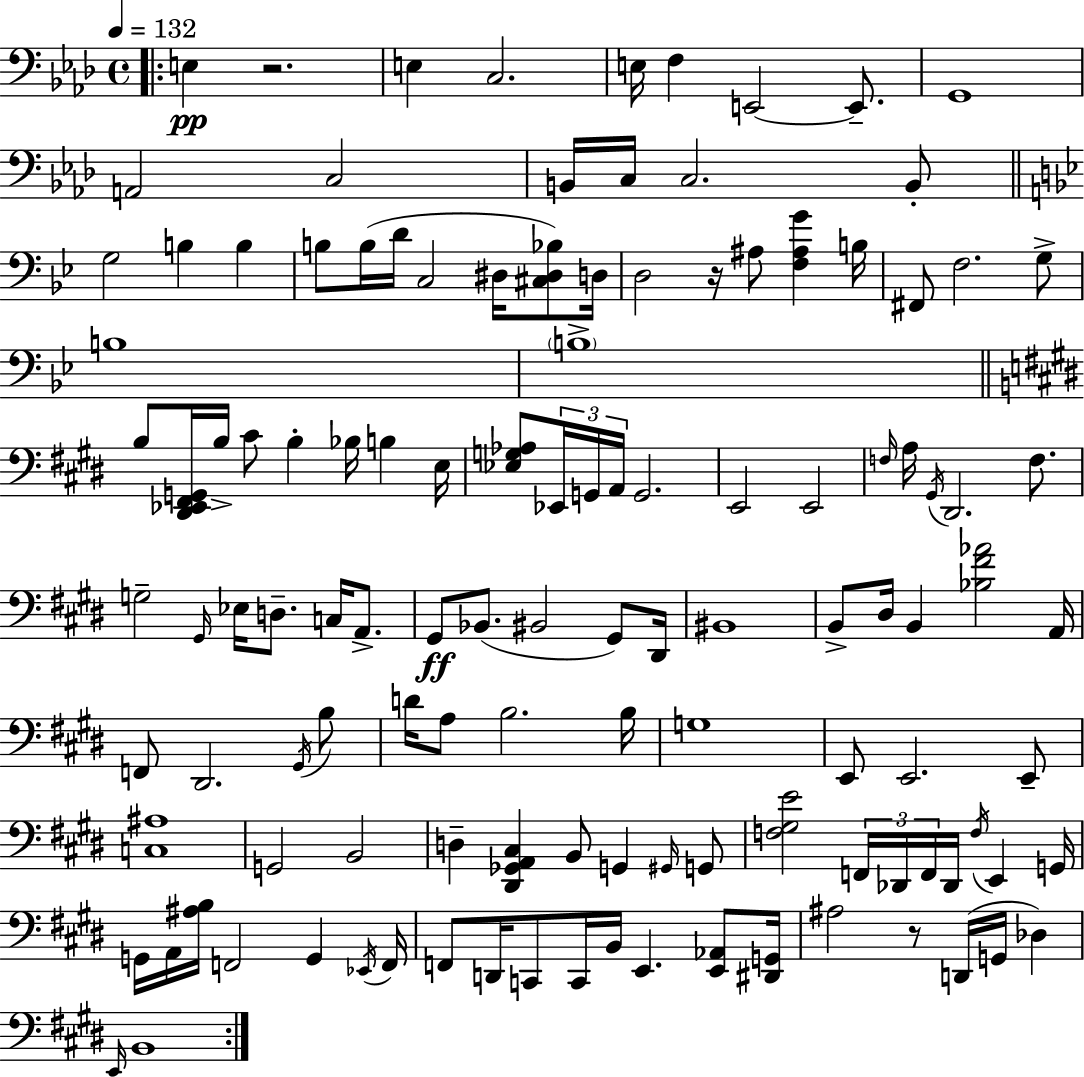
X:1
T:
M:C
L:1/8
Q:1/4=132
K:Ab clef=bass
|: !pp!=E,2 z6 | =E,2 C,6 | =E,/2 F,2 =E,,4- !tenuto!=E,,3/2 | G,,8 |
=A,,4 C,4 | =B,,/2 C,/2 C,6 .=B,, ||
K:Bb clef=bass
G,4 =B,2 =B,2 | =B, (=B,/2 D/2 C,4 ^D,/2 [^C,^D,_B,]) =D,/2 | D,4 z/2 ^A, [F,^A,G]2 =B,/2 | ^F,, =F,6 !accent!G, |
=B,8 | !accent!=B,8 ||
K:E clef=bass
B, [D,,_E,,F,,=G,,]/2 !accent!B,/2 C .B,2 _B,/2 =B,2 =E,/2 | [_E,=G,_A,] (3_E,,/2 =G,,/2 =A,,/2 =G,,6 | E,,4 E,,4 | {=F,/2} A,/2 {/G,,/2} D,,6 =F,3/2 |
!tenuto!=G,4 {^G,,/2} _E,/2 !tenuto!=D,3/2 =C,/2 !accent!A,,3/2 | !ff!G,, (_B,,3/2 ^B,,4 G,,) D,,/2 | ^B,,8 | !accent!B,, D,/2 B,,2 [_B,F_A]4 =A,,/2 |
=F,, D,,6 {/G,,/2} B, | =D/2 A, B,6 B,/2 | =G,8 | E,, E,,6 !tenuto!E,, |
[=C,^A,]8 | =G,,4 B,,4 | !tenuto!=D,2 [^D,,_G,,A,,C,]2 B,, =G,,2 {^G,,/2} =G,, | [=F,G,E]4 (3=F,,/2 _D,,/2 =F,,/2 _D,,/2 {/=F,/2} E,,2 =G,,/2 |
=G,,/2 A,,/2 [^A,B,]/2 =F,,4 =G,,2 {/_E,,/2} =F,,/2 | =F,, =D,,/2 =C,, =C,,/2 B,,/2 E,,3 [E,,_A,,] [^D,,=G,,]/2 | ^A,4 z (=D,,/2 =G,,/2 _D,2) | {E,,/2} B,,8 :|